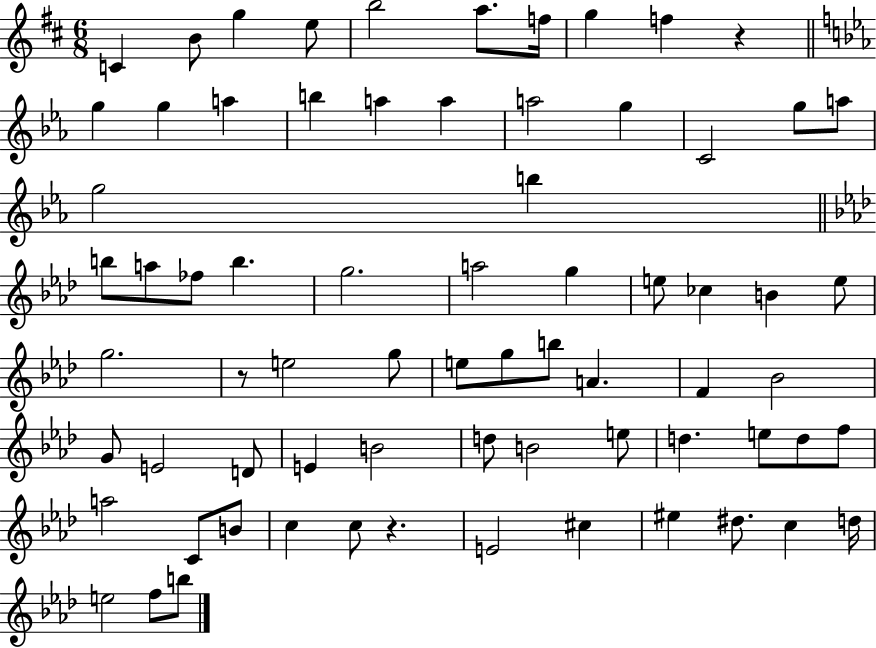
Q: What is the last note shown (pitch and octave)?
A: B5